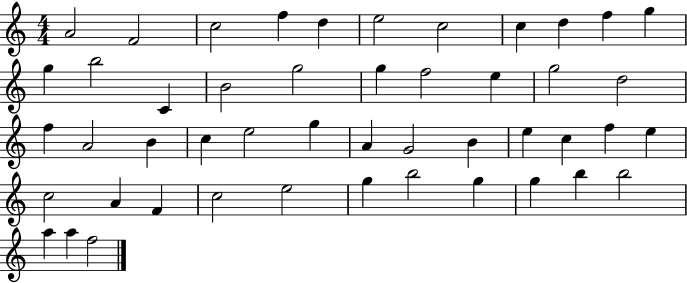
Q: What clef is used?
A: treble